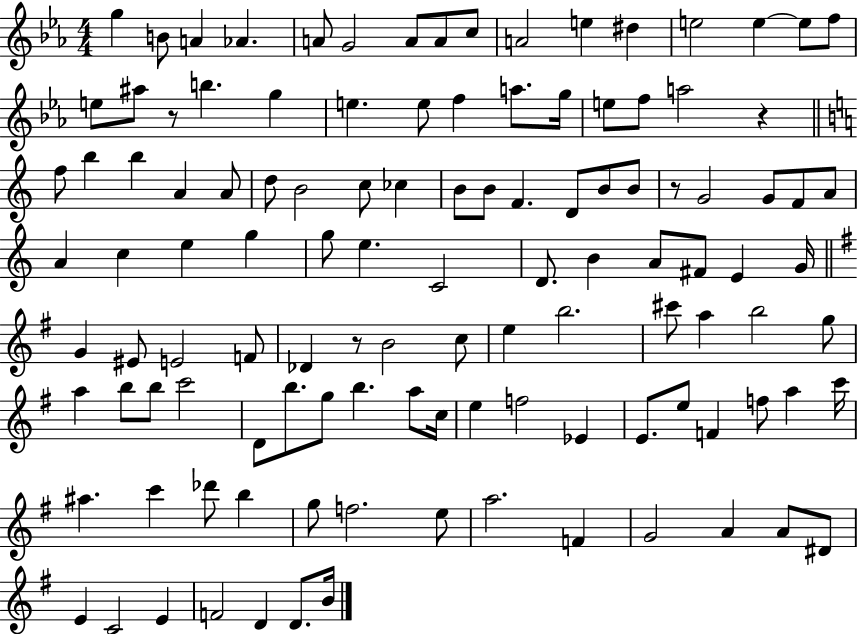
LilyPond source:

{
  \clef treble
  \numericTimeSignature
  \time 4/4
  \key ees \major
  g''4 b'8 a'4 aes'4. | a'8 g'2 a'8 a'8 c''8 | a'2 e''4 dis''4 | e''2 e''4~ e''8 f''8 | \break e''8 ais''8 r8 b''4. g''4 | e''4. e''8 f''4 a''8. g''16 | e''8 f''8 a''2 r4 | \bar "||" \break \key a \minor f''8 b''4 b''4 a'4 a'8 | d''8 b'2 c''8 ces''4 | b'8 b'8 f'4. d'8 b'8 b'8 | r8 g'2 g'8 f'8 a'8 | \break a'4 c''4 e''4 g''4 | g''8 e''4. c'2 | d'8. b'4 a'8 fis'8 e'4 g'16 | \bar "||" \break \key e \minor g'4 eis'8 e'2 f'8 | des'4 r8 b'2 c''8 | e''4 b''2. | cis'''8 a''4 b''2 g''8 | \break a''4 b''8 b''8 c'''2 | d'8 b''8. g''8 b''4. a''8 c''16 | e''4 f''2 ees'4 | e'8. e''8 f'4 f''8 a''4 c'''16 | \break ais''4. c'''4 des'''8 b''4 | g''8 f''2. e''8 | a''2. f'4 | g'2 a'4 a'8 dis'8 | \break e'4 c'2 e'4 | f'2 d'4 d'8. b'16 | \bar "|."
}